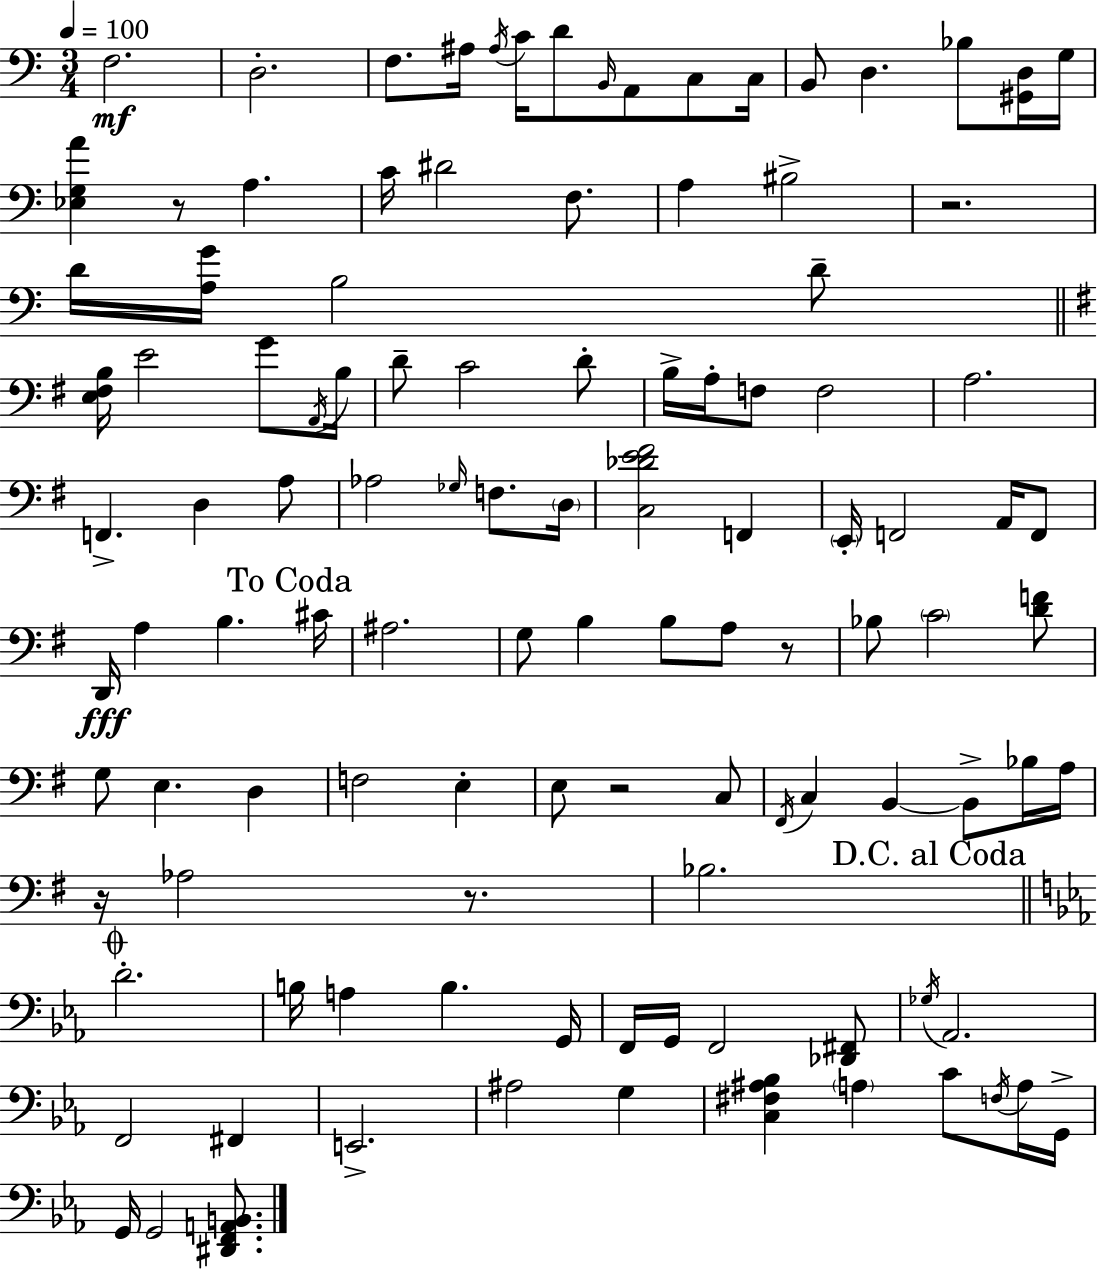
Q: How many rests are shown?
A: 6